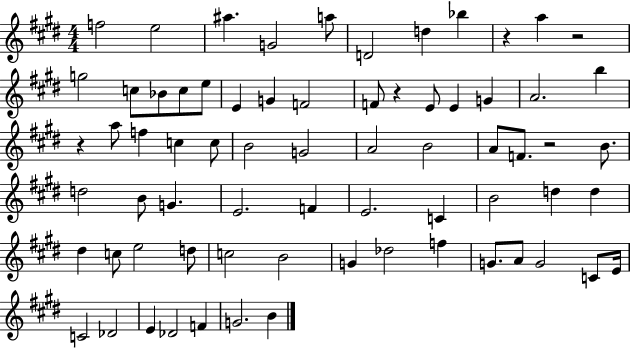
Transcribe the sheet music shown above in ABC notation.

X:1
T:
M:4/4
L:1/8
K:E
=f4 e4 | ^a3 =G4 =a | =D4 =d2 _b2 | z2 a2 z4 |
=g4 =c _B =c e | E2 =G2 =F4 | =F z2 E E2 =G2 | A6 b2 |
z2 a =f2 =c2 =c | B4 =G4 | A4 B4 | A =F3/2 z4 B3/2 |
=d4 B =G3 | E6 =F2 | E6 =C2 | B4 =d2 =d2 |
d2 =c e4 =d | =c4 B4 | =G2 _d4 =f2 | =G3/2 A =G4 =C E/2 |
=C4 _D4 | E2 _D4 =F2 | =G6 B2 |]